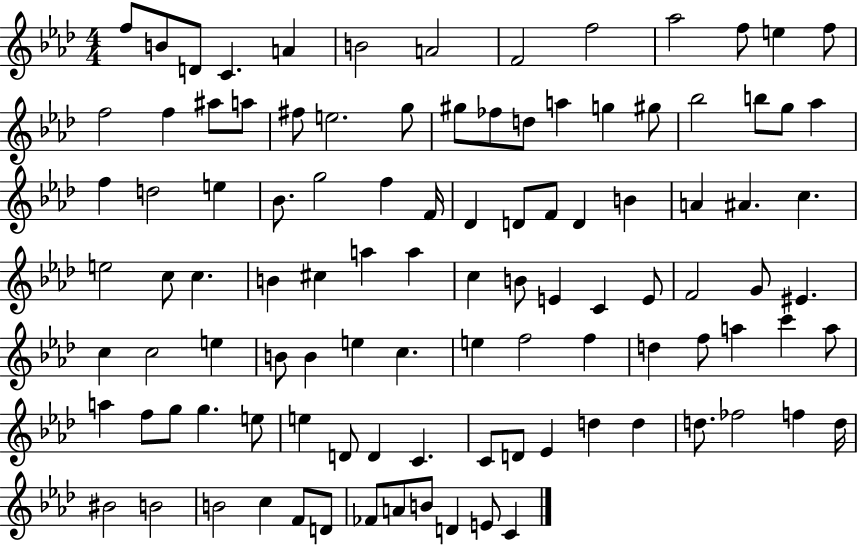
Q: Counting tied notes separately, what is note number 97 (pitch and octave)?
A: C5